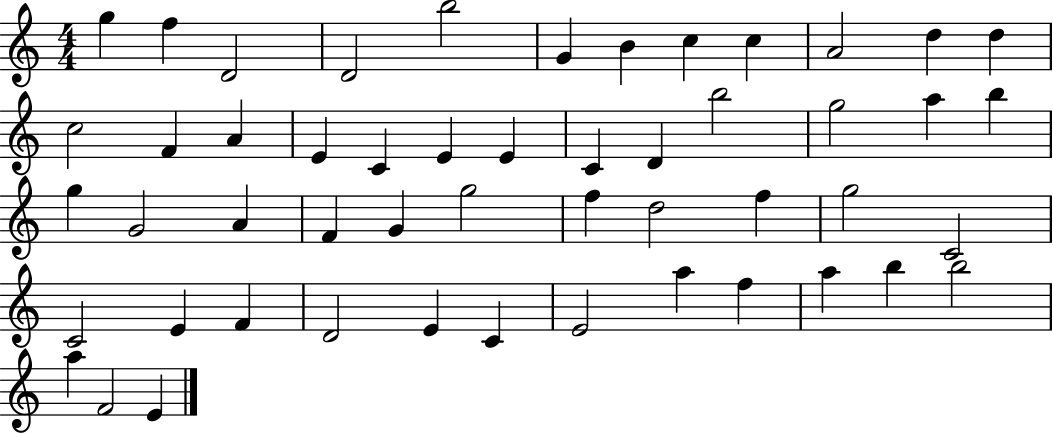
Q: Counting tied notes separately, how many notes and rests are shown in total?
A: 51